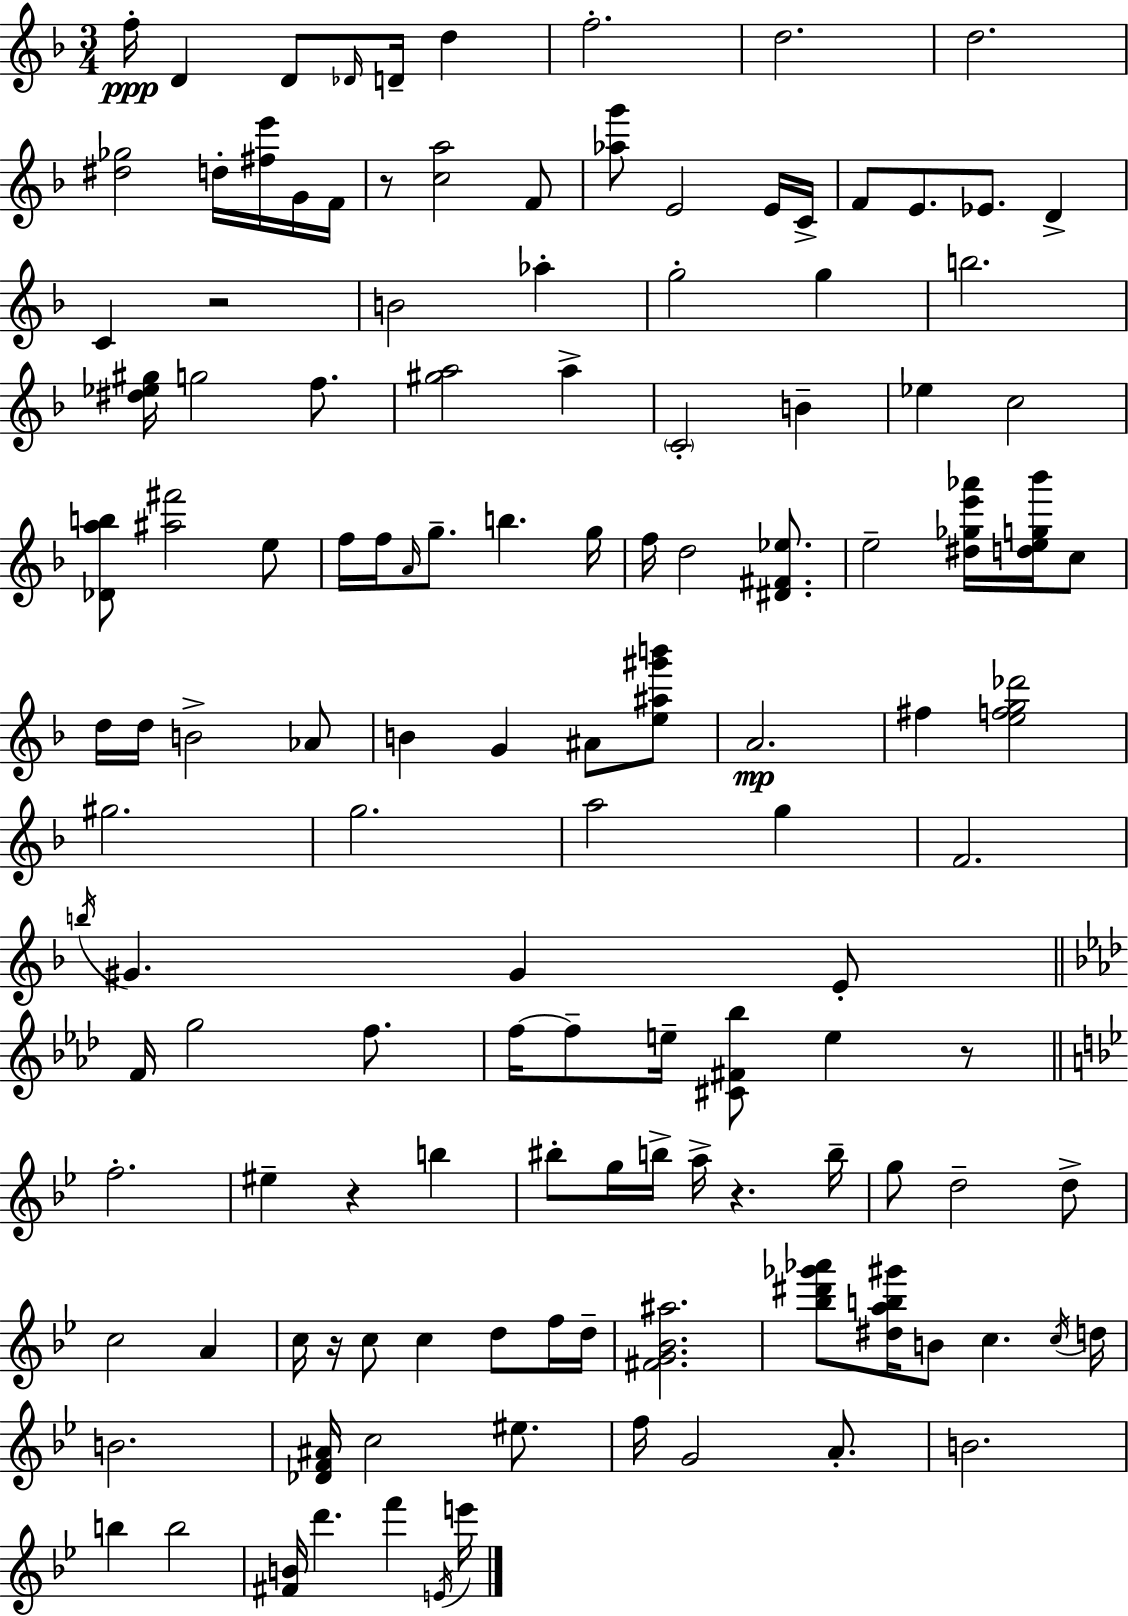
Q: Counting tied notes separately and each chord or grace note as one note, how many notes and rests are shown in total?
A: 130